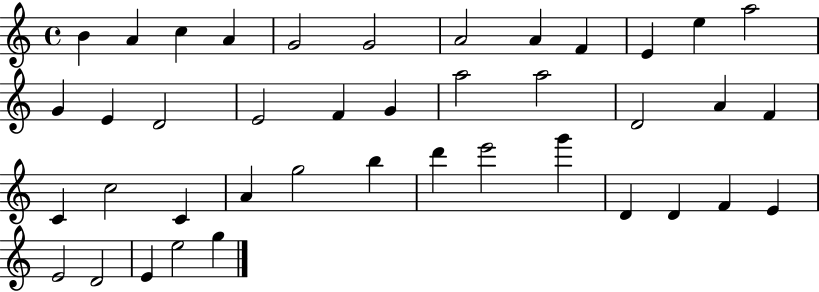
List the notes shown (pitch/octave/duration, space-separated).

B4/q A4/q C5/q A4/q G4/h G4/h A4/h A4/q F4/q E4/q E5/q A5/h G4/q E4/q D4/h E4/h F4/q G4/q A5/h A5/h D4/h A4/q F4/q C4/q C5/h C4/q A4/q G5/h B5/q D6/q E6/h G6/q D4/q D4/q F4/q E4/q E4/h D4/h E4/q E5/h G5/q